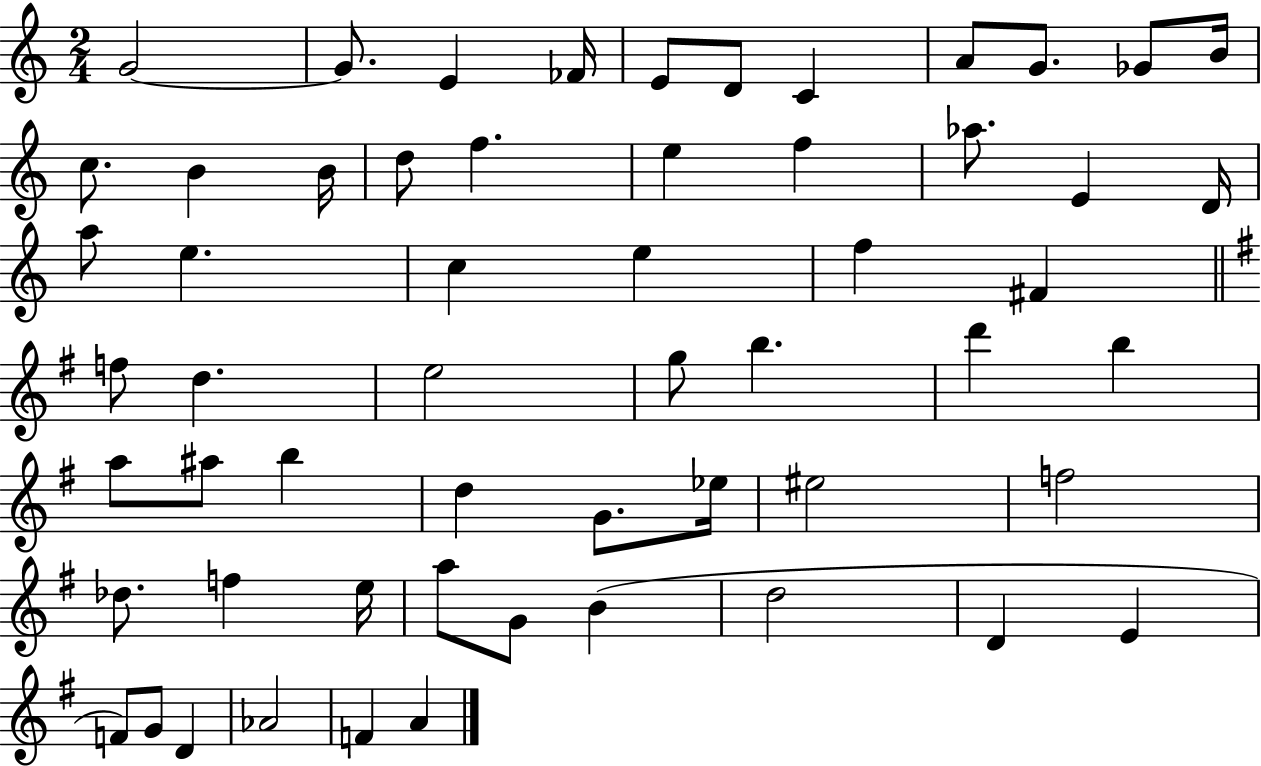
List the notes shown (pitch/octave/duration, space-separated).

G4/h G4/e. E4/q Fb4/s E4/e D4/e C4/q A4/e G4/e. Gb4/e B4/s C5/e. B4/q B4/s D5/e F5/q. E5/q F5/q Ab5/e. E4/q D4/s A5/e E5/q. C5/q E5/q F5/q F#4/q F5/e D5/q. E5/h G5/e B5/q. D6/q B5/q A5/e A#5/e B5/q D5/q G4/e. Eb5/s E#5/h F5/h Db5/e. F5/q E5/s A5/e G4/e B4/q D5/h D4/q E4/q F4/e G4/e D4/q Ab4/h F4/q A4/q